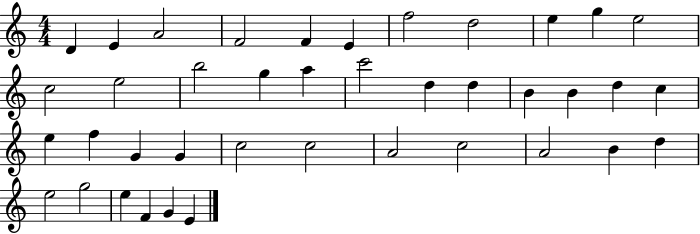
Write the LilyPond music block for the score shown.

{
  \clef treble
  \numericTimeSignature
  \time 4/4
  \key c \major
  d'4 e'4 a'2 | f'2 f'4 e'4 | f''2 d''2 | e''4 g''4 e''2 | \break c''2 e''2 | b''2 g''4 a''4 | c'''2 d''4 d''4 | b'4 b'4 d''4 c''4 | \break e''4 f''4 g'4 g'4 | c''2 c''2 | a'2 c''2 | a'2 b'4 d''4 | \break e''2 g''2 | e''4 f'4 g'4 e'4 | \bar "|."
}